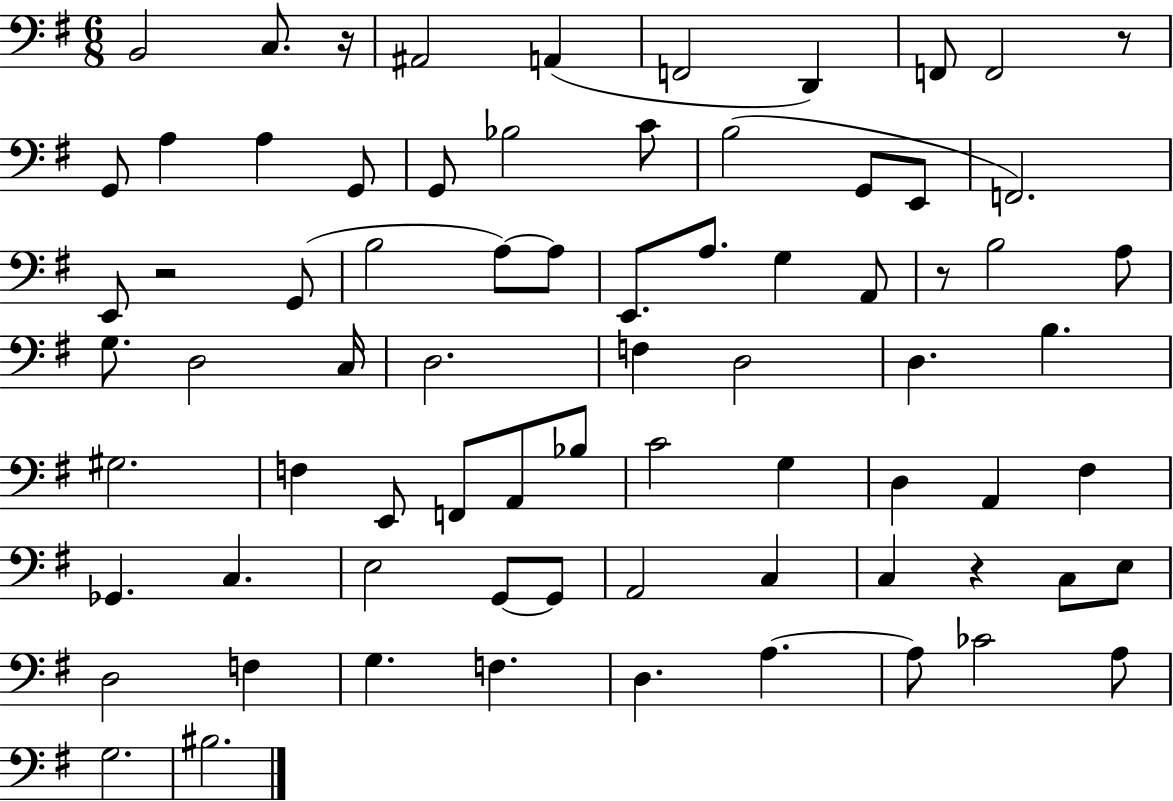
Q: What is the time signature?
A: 6/8